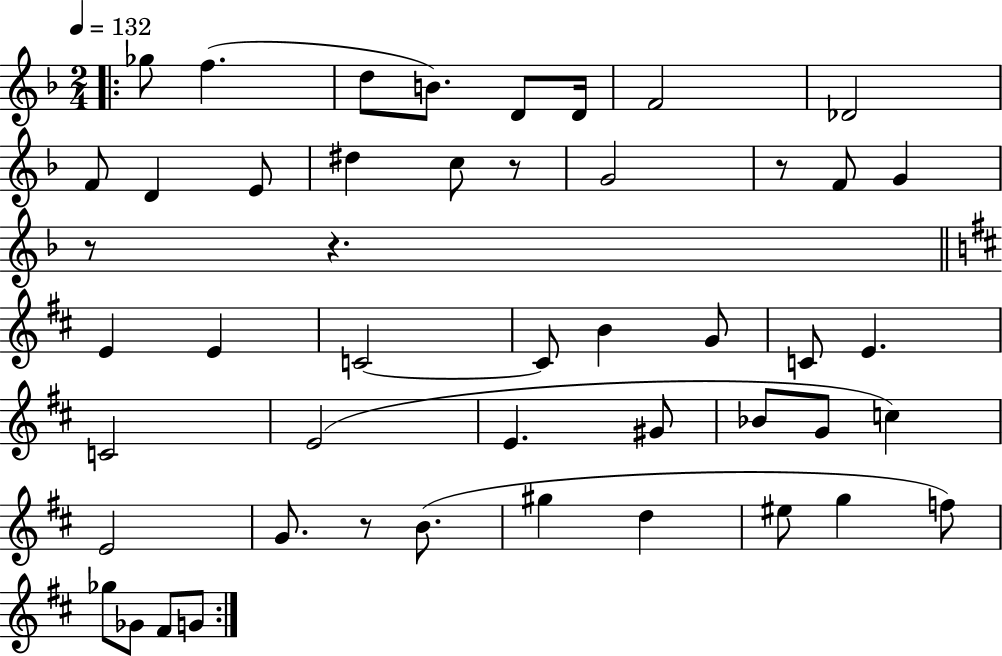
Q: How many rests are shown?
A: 5